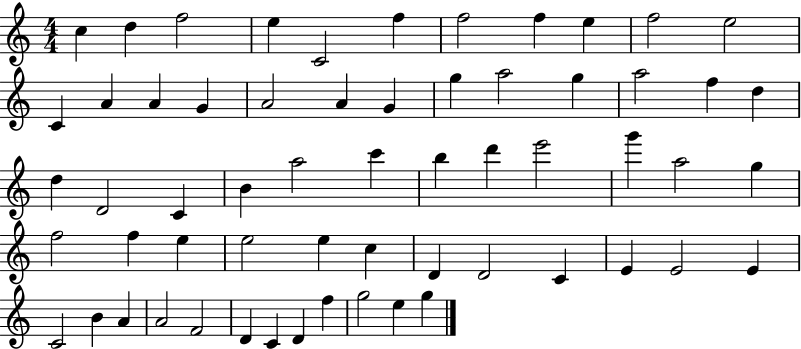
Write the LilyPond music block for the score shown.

{
  \clef treble
  \numericTimeSignature
  \time 4/4
  \key c \major
  c''4 d''4 f''2 | e''4 c'2 f''4 | f''2 f''4 e''4 | f''2 e''2 | \break c'4 a'4 a'4 g'4 | a'2 a'4 g'4 | g''4 a''2 g''4 | a''2 f''4 d''4 | \break d''4 d'2 c'4 | b'4 a''2 c'''4 | b''4 d'''4 e'''2 | g'''4 a''2 g''4 | \break f''2 f''4 e''4 | e''2 e''4 c''4 | d'4 d'2 c'4 | e'4 e'2 e'4 | \break c'2 b'4 a'4 | a'2 f'2 | d'4 c'4 d'4 f''4 | g''2 e''4 g''4 | \break \bar "|."
}